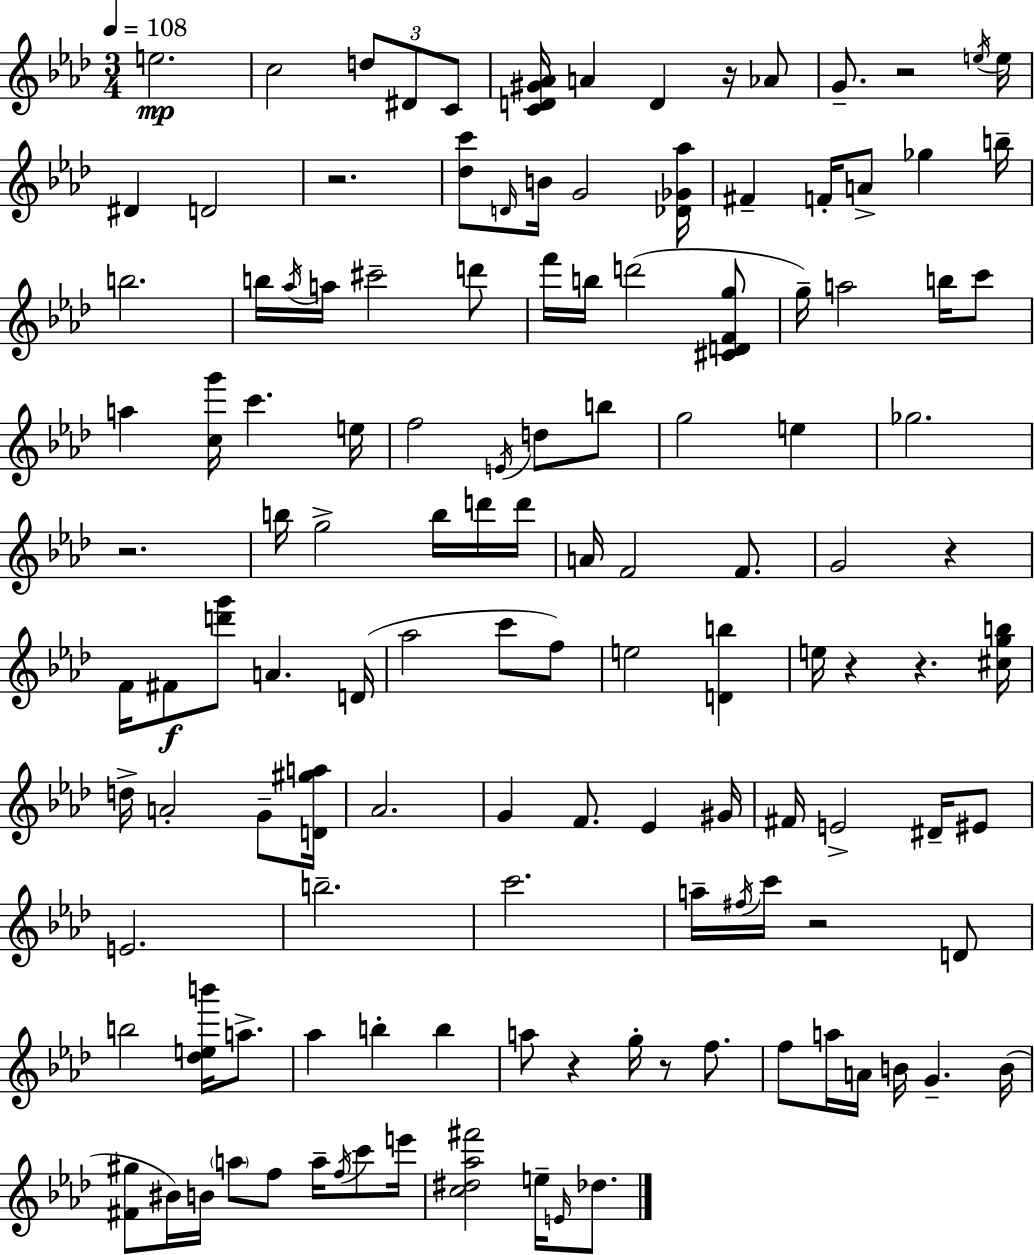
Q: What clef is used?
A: treble